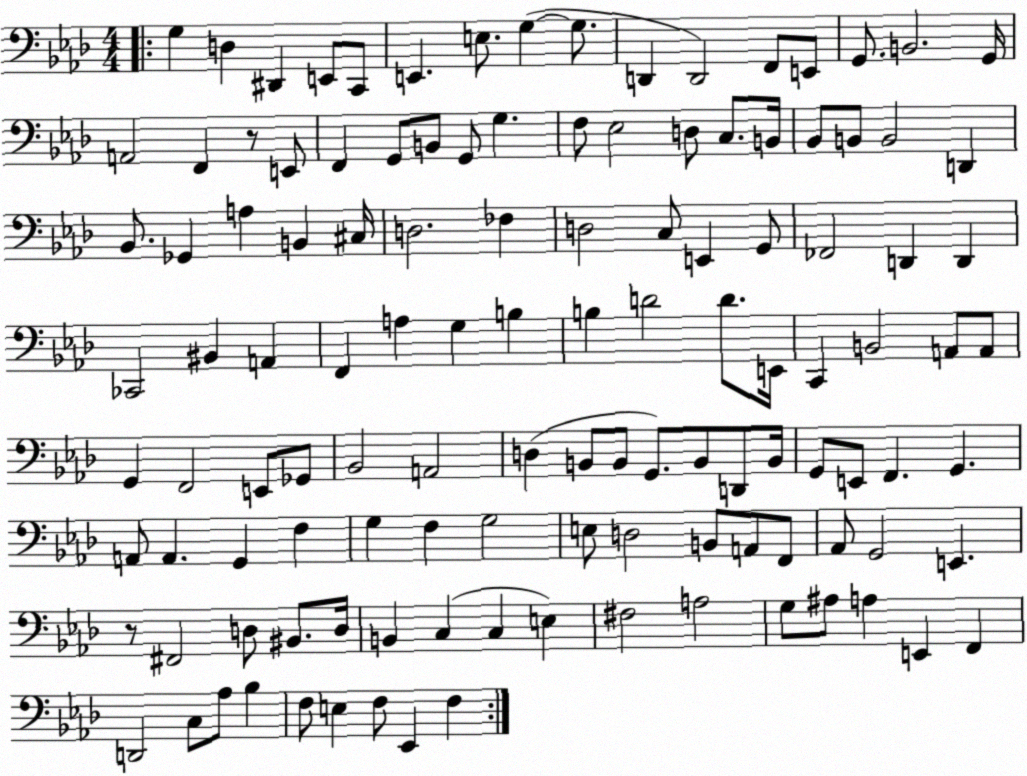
X:1
T:
M:4/4
L:1/8
K:Ab clef=bass
|: G,2 =D,2 ^D,,2 =E,, C,, | =E,,3 =E,3/2 (G,2- G,3/2 | =D,,2 =D,,4) F,, =E,, | G,,3/2 =B,,6 G,,/2 |
=A,,4 F,,2 z =E,, | F,,2 G,, =B,, G,, G,3 | F, E,4 =D, C,3/2 =B,,/2 | B,, =B,, =B,,4 =D,,2 |
B,,3/2 _G,,2 =A,2 =B,,2 ^C,/2 | =D,6 _F,2 | =D,4 C, =E,,2 G,, | _F,,4 =D,,2 =D,,2 |
_C,,4 ^B,,2 =A,,2 | F,,2 =A,2 G,2 =B,2 | =B,2 =D4 =D3/2 =E,,/2 | C,,2 =B,,4 =A,, =A,, |
G,,2 F,,4 =E,, _G,, | B,,4 =A,,4 | (=D,2 =B,, =B,, G,,3/2) =B,, =D,, =B,,/2 | G,, =E,, F,,3 G,,3 |
=A,, =A,,3 G,,2 F,2 | G,2 F,2 G,4 | =E, =D,4 =B,, =A,, F,, | A,, G,,4 =E,,3 |
z ^F,,4 =D, ^B,,3/2 =D,/2 | =B,,2 (C,2 C,2 =E,2) | ^F,4 =A,4 | G, ^A, =A,2 =E,,2 F,,2 |
=D,,4 C, A, B,2 | F, =E,2 F, _E,,2 F,2 :|